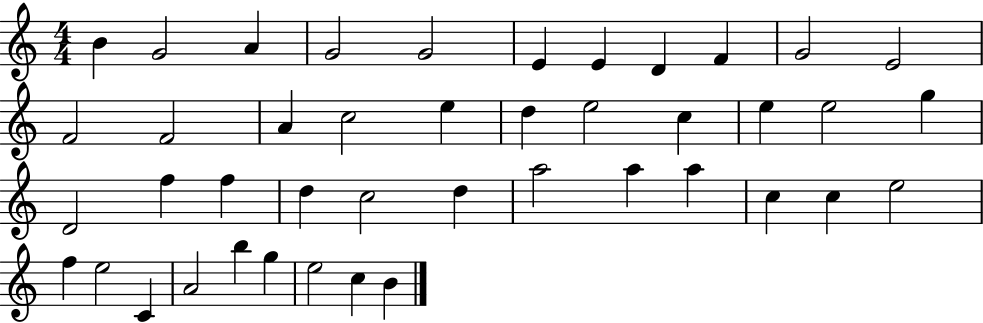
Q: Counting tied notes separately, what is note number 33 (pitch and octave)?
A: C5